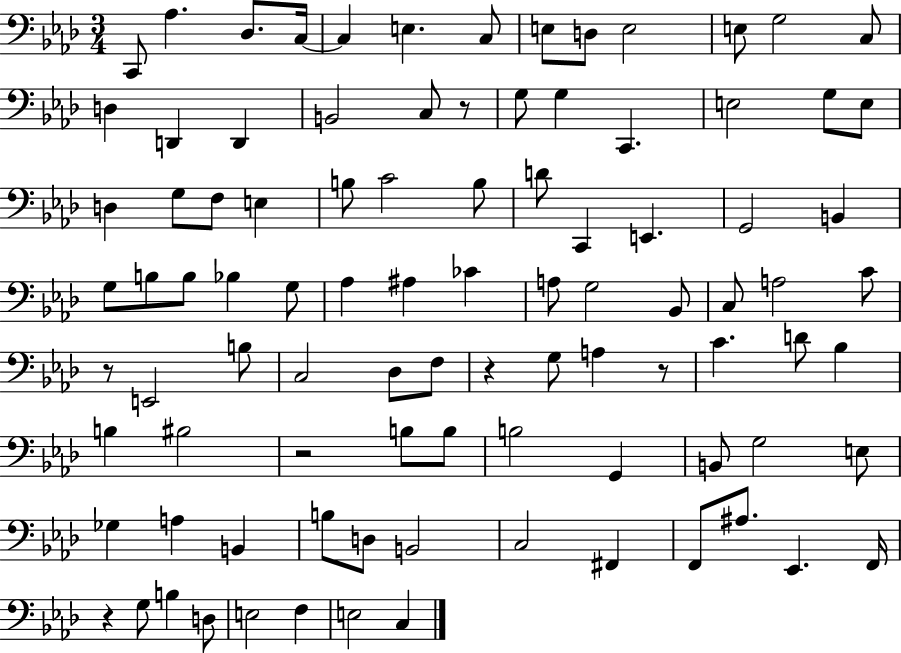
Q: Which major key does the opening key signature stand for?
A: Ab major